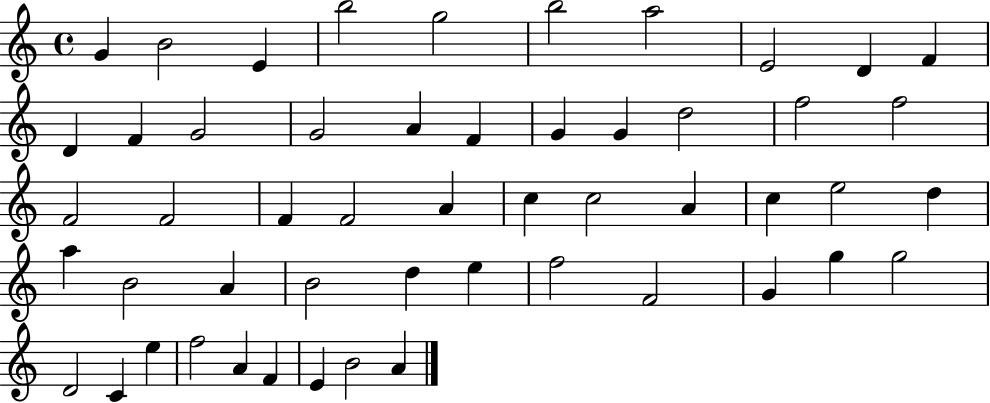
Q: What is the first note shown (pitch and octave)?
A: G4